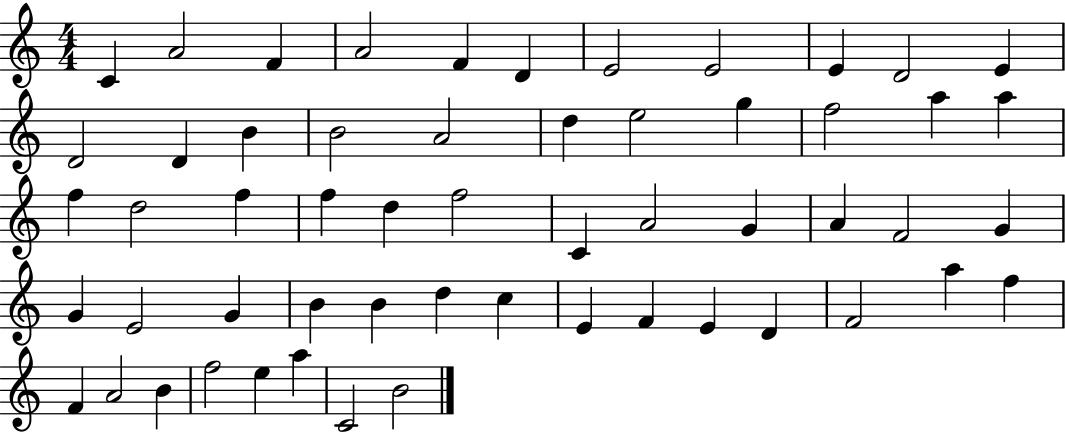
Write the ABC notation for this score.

X:1
T:
M:4/4
L:1/8
K:C
C2 A4 F2 | A4 F2 D2 | E4 E4 | E2 D4 E2 |
D4 D2 B2 | B4 A4 | d2 e4 g2 | f4 a2 a2 |
f2 d4 f2 | f2 d2 f4 | C2 A4 G2 | A2 F4 G2 |
G2 E4 G2 | B2 B2 d2 c2 | E2 F2 E2 D2 | F4 a2 f2 |
F2 A4 B2 | f4 e2 a2 | C4 B4 |]